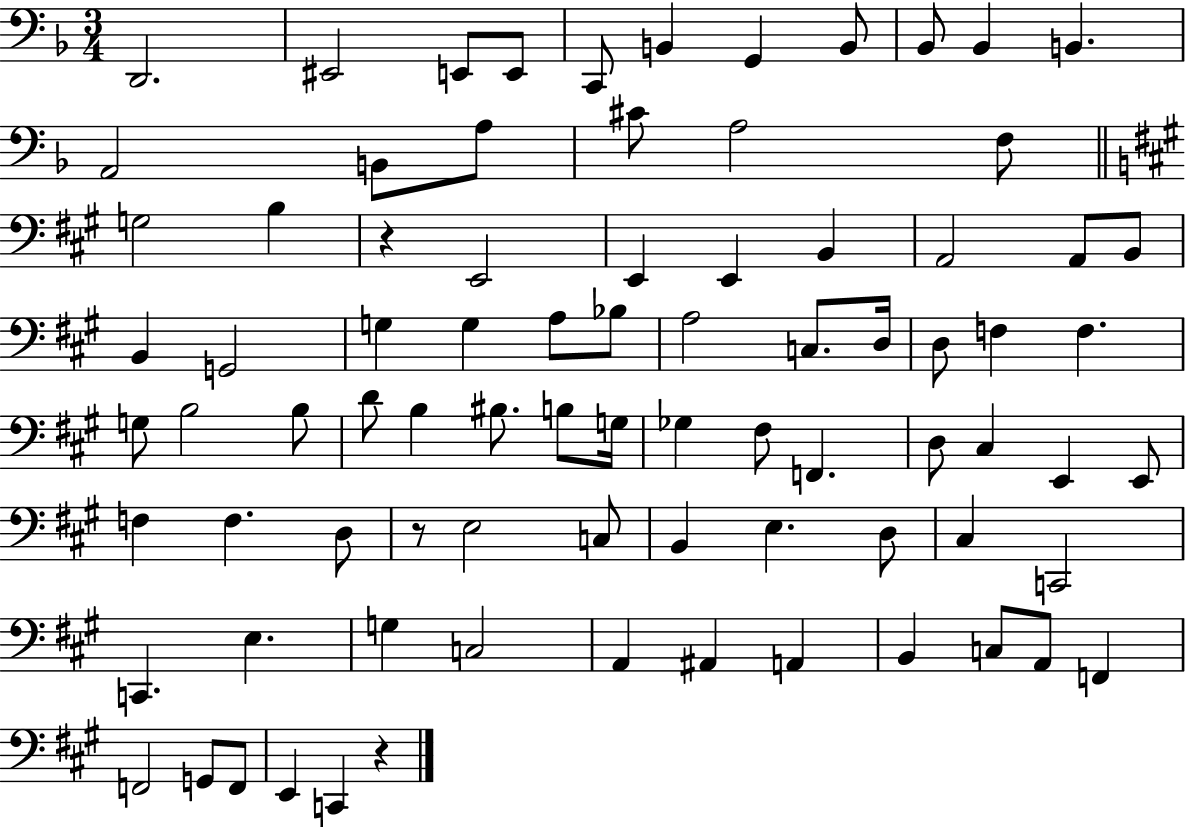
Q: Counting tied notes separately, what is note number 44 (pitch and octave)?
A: B#3